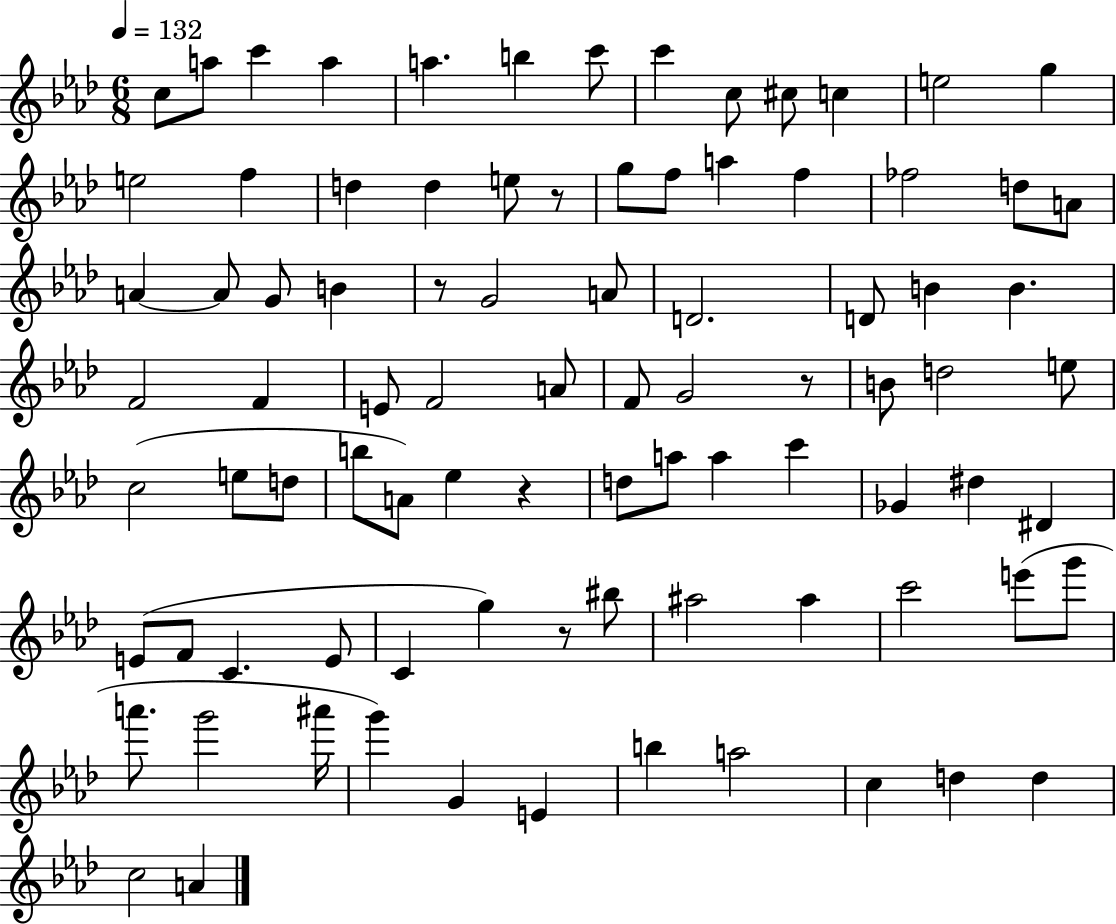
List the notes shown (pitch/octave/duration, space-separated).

C5/e A5/e C6/q A5/q A5/q. B5/q C6/e C6/q C5/e C#5/e C5/q E5/h G5/q E5/h F5/q D5/q D5/q E5/e R/e G5/e F5/e A5/q F5/q Fb5/h D5/e A4/e A4/q A4/e G4/e B4/q R/e G4/h A4/e D4/h. D4/e B4/q B4/q. F4/h F4/q E4/e F4/h A4/e F4/e G4/h R/e B4/e D5/h E5/e C5/h E5/e D5/e B5/e A4/e Eb5/q R/q D5/e A5/e A5/q C6/q Gb4/q D#5/q D#4/q E4/e F4/e C4/q. E4/e C4/q G5/q R/e B#5/e A#5/h A#5/q C6/h E6/e G6/e A6/e. G6/h A#6/s G6/q G4/q E4/q B5/q A5/h C5/q D5/q D5/q C5/h A4/q